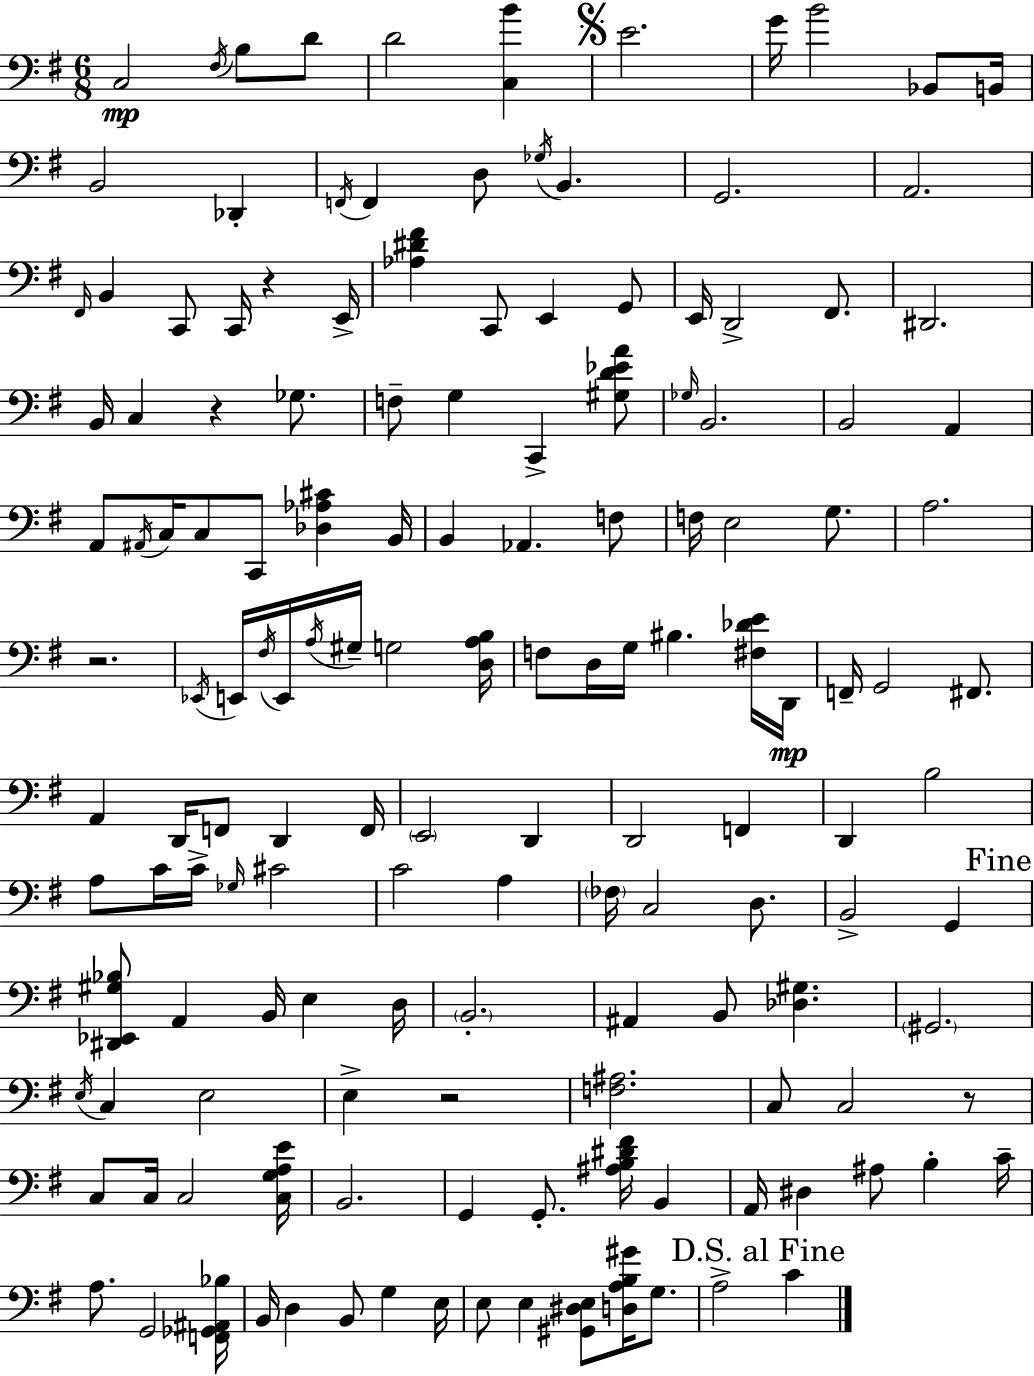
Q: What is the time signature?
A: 6/8